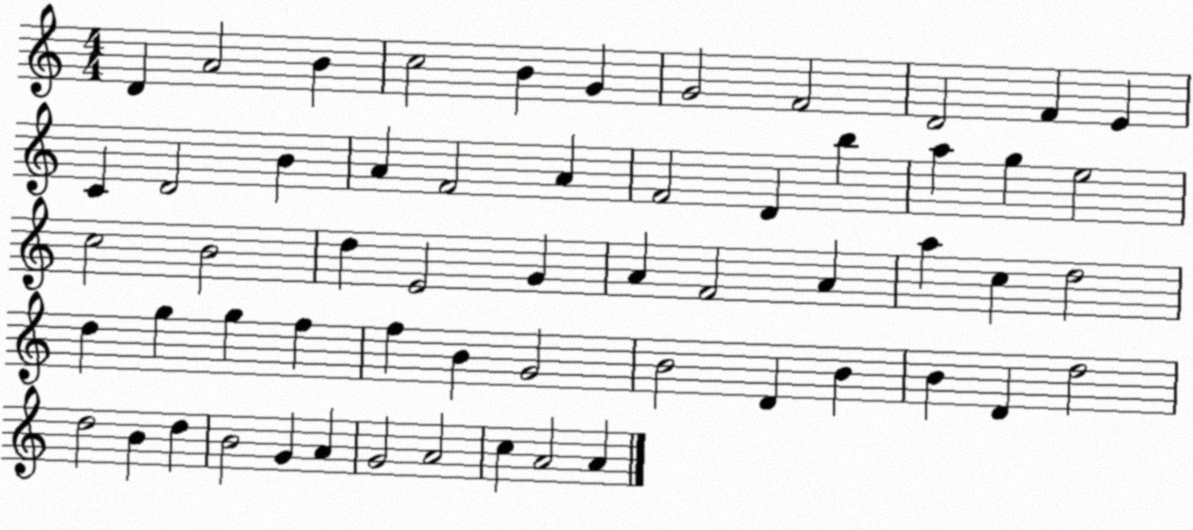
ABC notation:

X:1
T:
M:4/4
L:1/8
K:C
D2 A4 B2 | c4 B2 G2 | G4 F4 | D4 F2 E2 |
C2 D4 B2 | A2 F4 A2 | F4 D2 b2 | a2 g2 e4 |
c4 B4 | d2 E4 G2 | A2 F4 A2 | a2 c2 d4 |
d2 g2 g2 f2 | f2 B2 G4 | B4 D2 B2 | B2 D2 d4 |
d4 B2 d2 | B4 G2 A2 | G4 A4 | c2 A4 A2 |]